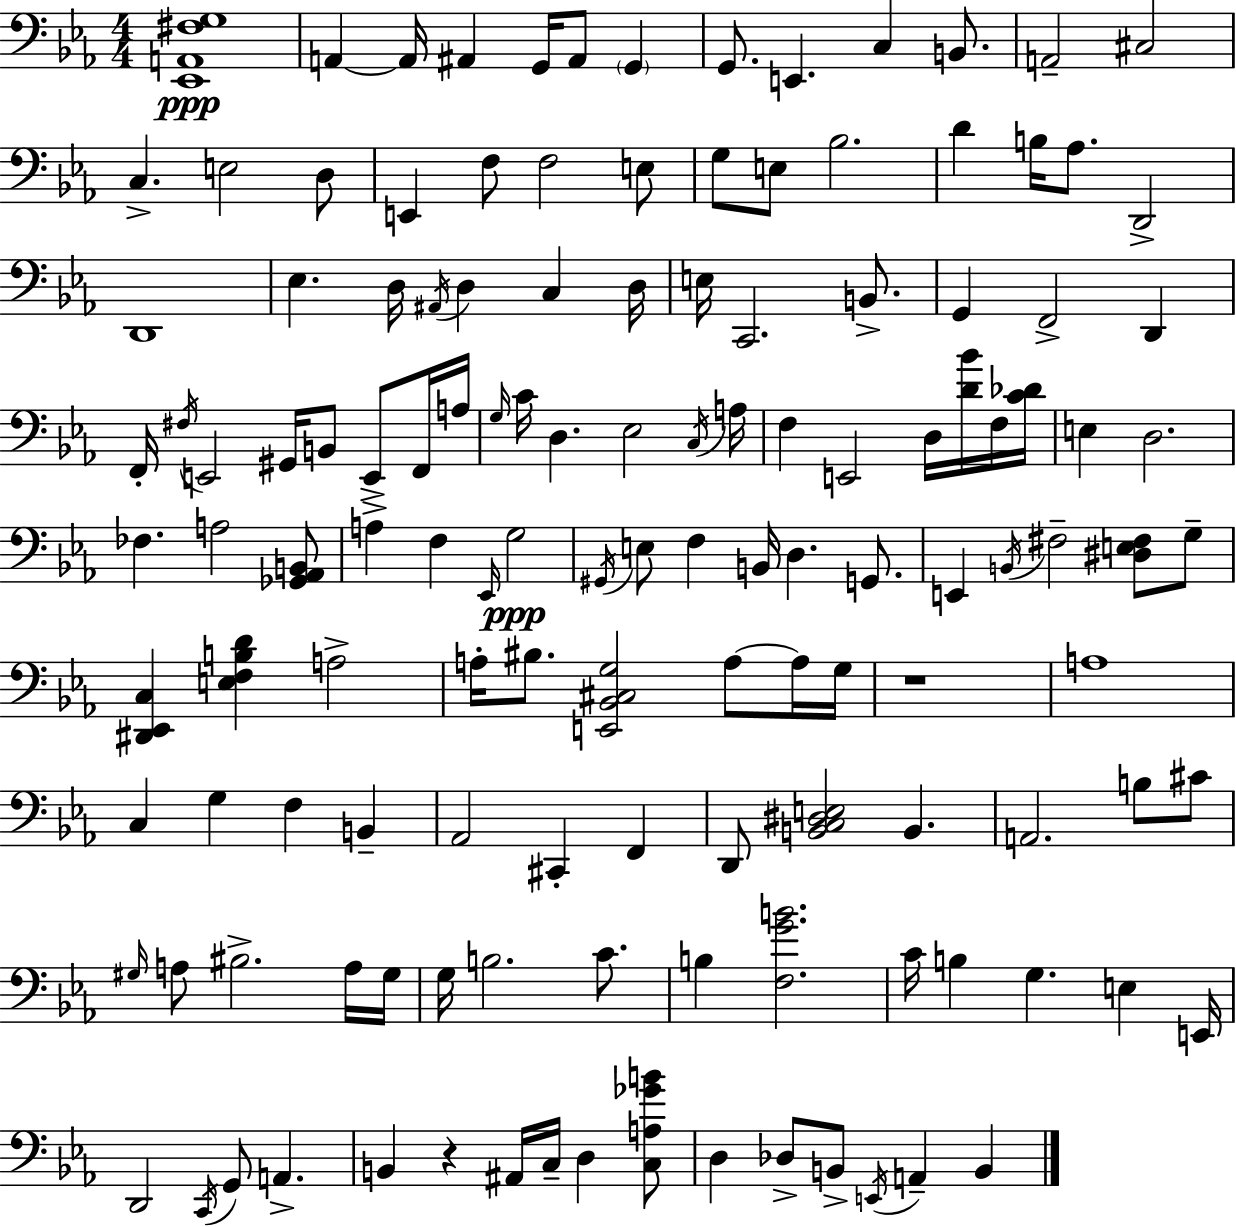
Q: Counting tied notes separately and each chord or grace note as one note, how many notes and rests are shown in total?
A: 135